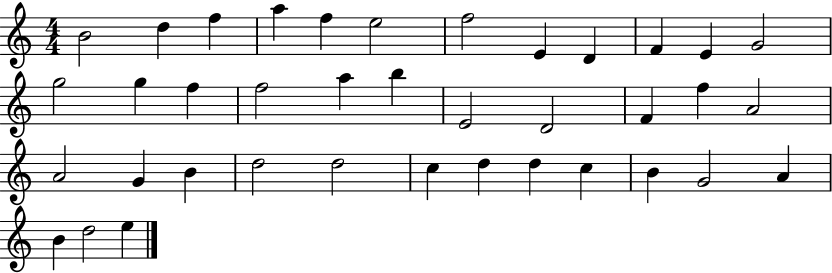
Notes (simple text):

B4/h D5/q F5/q A5/q F5/q E5/h F5/h E4/q D4/q F4/q E4/q G4/h G5/h G5/q F5/q F5/h A5/q B5/q E4/h D4/h F4/q F5/q A4/h A4/h G4/q B4/q D5/h D5/h C5/q D5/q D5/q C5/q B4/q G4/h A4/q B4/q D5/h E5/q